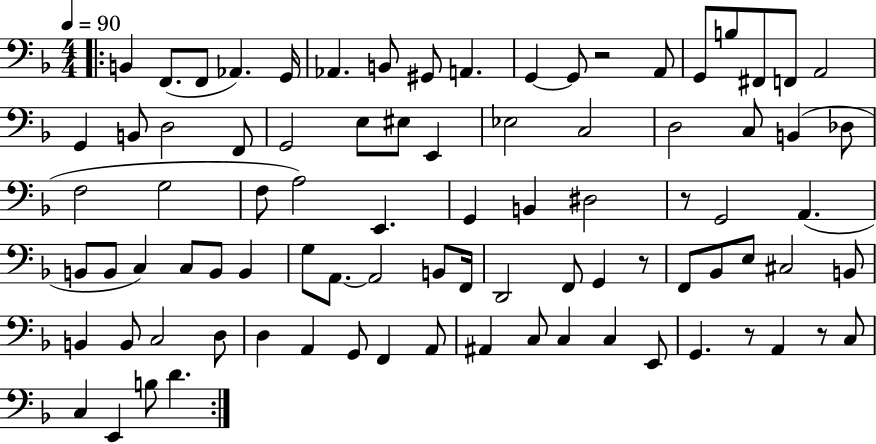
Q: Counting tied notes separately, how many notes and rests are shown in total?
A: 86